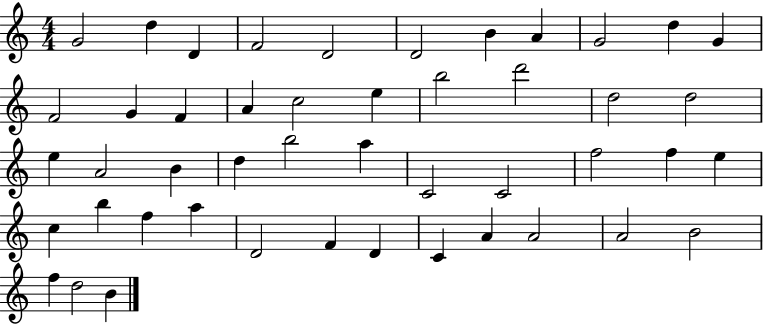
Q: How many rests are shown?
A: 0